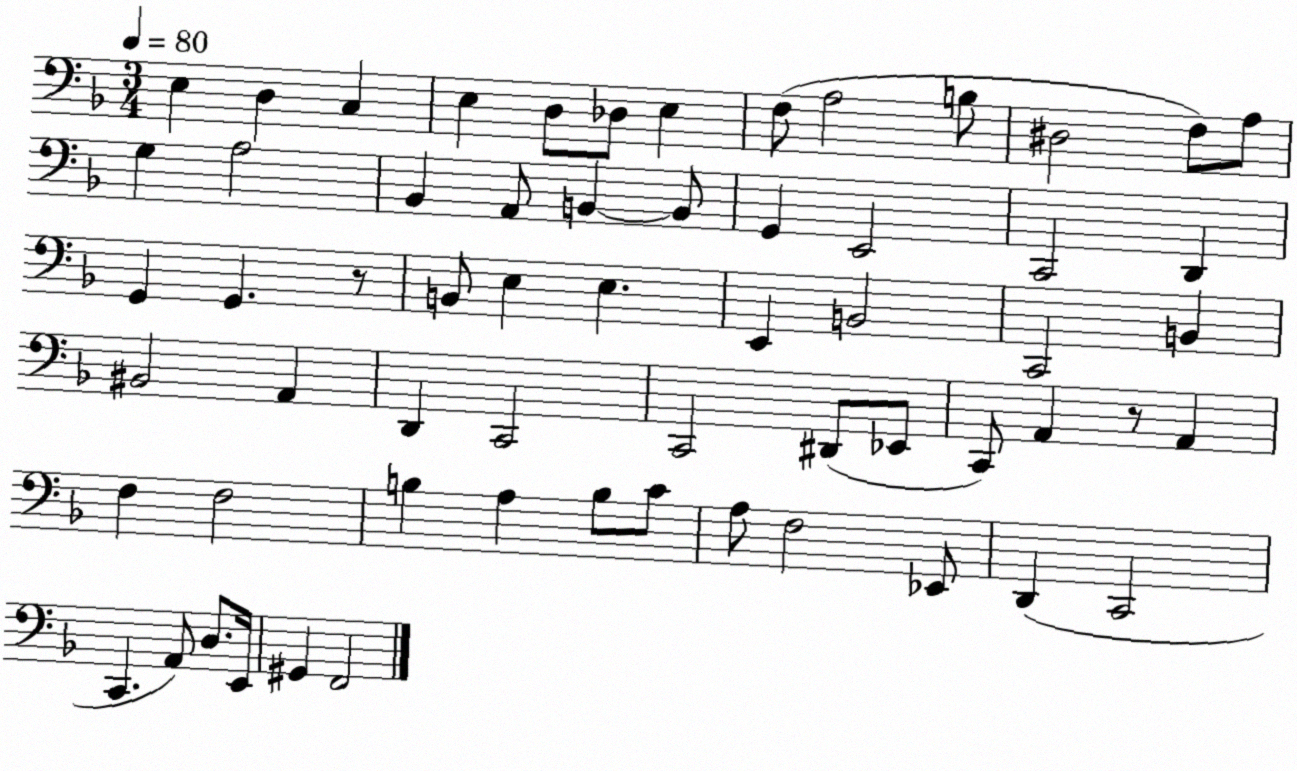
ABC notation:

X:1
T:
M:3/4
L:1/8
Q:1/4=80
K:F clef=bass
E,2 D,2 C,2 | E,2 D, _D, E,2 | (F, A,4 =B, | ^D,4 F,) A, |
G,2 A,4 | B,,2 A,, =B,,2- =B,, | G,,2 E,,4 | C,,4 D,,2 |
G,,2 G,,3 z | =B,, E,2 E,3 | E,,2 =B,,4 | C,,4 =B,,2 |
^B,,4 A,,2 | D,,2 C,,4 | C,,4 (^D,, _E,, | C,,) A,,2 z A,,2 |
F,2 F,4 | =B,2 A,2 =B, C | A, F,4 _E,, | (D,,2 C,,4 |
C,,3 A,,) D,3/2 E,,/2 | ^G,,2 F,,4 |]